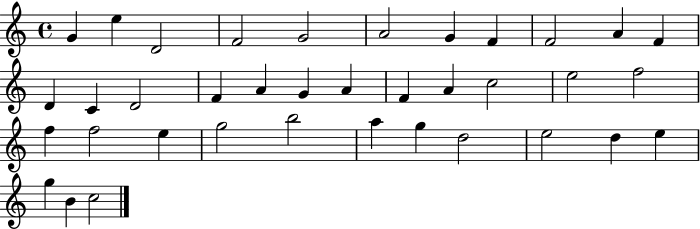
G4/q E5/q D4/h F4/h G4/h A4/h G4/q F4/q F4/h A4/q F4/q D4/q C4/q D4/h F4/q A4/q G4/q A4/q F4/q A4/q C5/h E5/h F5/h F5/q F5/h E5/q G5/h B5/h A5/q G5/q D5/h E5/h D5/q E5/q G5/q B4/q C5/h